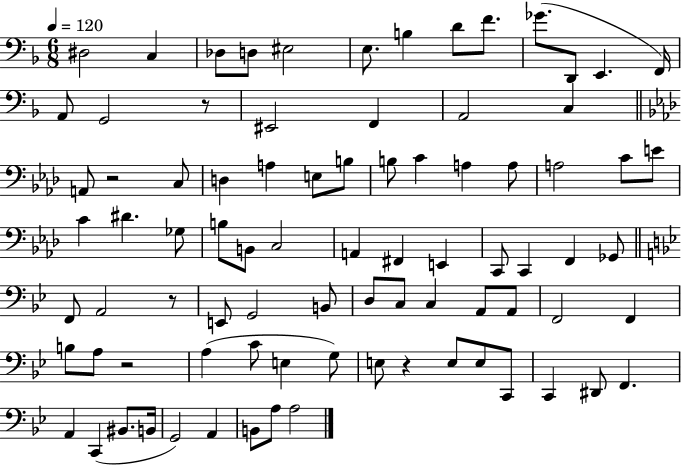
{
  \clef bass
  \numericTimeSignature
  \time 6/8
  \key f \major
  \tempo 4 = 120
  dis2 c4 | des8 d8 eis2 | e8. b4 d'8 f'8. | ges'8.( d,8 e,4. f,16) | \break a,8 g,2 r8 | eis,2 f,4 | a,2 c4 | \bar "||" \break \key f \minor a,8 r2 c8 | d4 a4 e8 b8 | b8 c'4 a4 a8 | a2 c'8 e'8 | \break c'4 dis'4. ges8 | b8 b,8 c2 | a,4 fis,4 e,4 | c,8 c,4 f,4 ges,8 | \break \bar "||" \break \key g \minor f,8 a,2 r8 | e,8 g,2 b,8 | d8 c8 c4 a,8 a,8 | f,2 f,4 | \break b8 a8 r2 | a4( c'8 e4 g8) | e8 r4 e8 e8 c,8 | c,4 dis,8 f,4. | \break a,4 c,4( bis,8. b,16 | g,2) a,4 | b,8 a8 a2 | \bar "|."
}